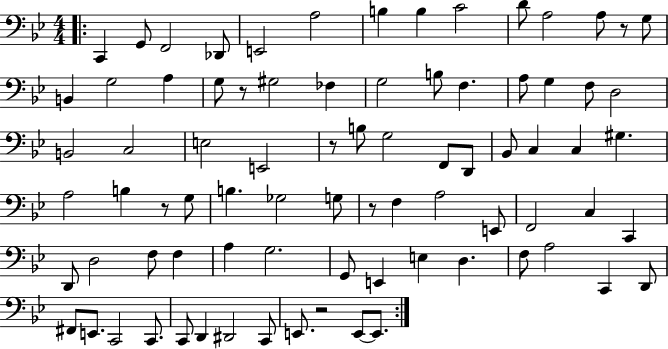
X:1
T:
M:4/4
L:1/8
K:Bb clef=bass
|: C,,2 G,, F,,4 _D,, | =E,,4 A,4 | =B,2 =B,2 C4 | D A,4 A, z G, |
=B,,2 G,4 A,2 | G, z ^G,4 _F,2 | G,4 =B, F,3 | A, G,2 F, D,4 |
=B,,4 C,4 | =E,4 =E,,4 | z =B, G,4 F,, D,, | B,, C,2 C,2 ^G,3 |
A,4 =B,2 z G, | =B,3 _G,4 =G, | z F,2 A,4 =E,, | F,,4 C,2 C,,2 |
D,, D,4 F, F,2 | A,2 G,6 | G,, =E,,2 =E,2 D,3 | F, A,4 C,,2 D,, |
^F,, =E,,3/2 C,,4 C,,3/2 | C,, D,,2 ^D,,4 C,, | =E,,3/2 z4 =E,,- =E,,3/2 :|